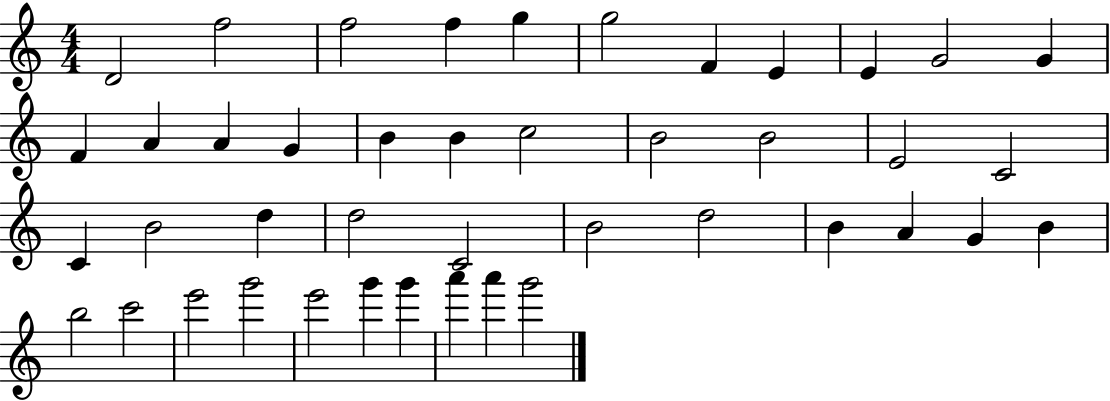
{
  \clef treble
  \numericTimeSignature
  \time 4/4
  \key c \major
  d'2 f''2 | f''2 f''4 g''4 | g''2 f'4 e'4 | e'4 g'2 g'4 | \break f'4 a'4 a'4 g'4 | b'4 b'4 c''2 | b'2 b'2 | e'2 c'2 | \break c'4 b'2 d''4 | d''2 c'2 | b'2 d''2 | b'4 a'4 g'4 b'4 | \break b''2 c'''2 | e'''2 g'''2 | e'''2 g'''4 g'''4 | a'''4 a'''4 g'''2 | \break \bar "|."
}